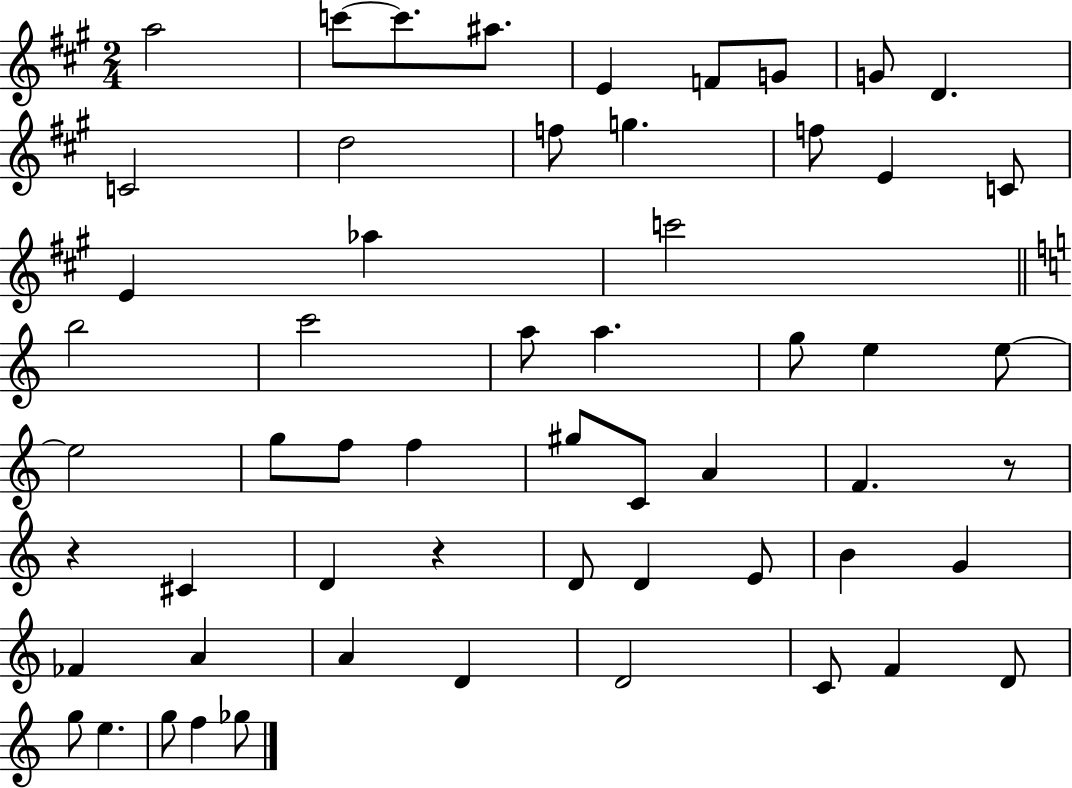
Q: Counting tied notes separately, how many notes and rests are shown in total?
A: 57